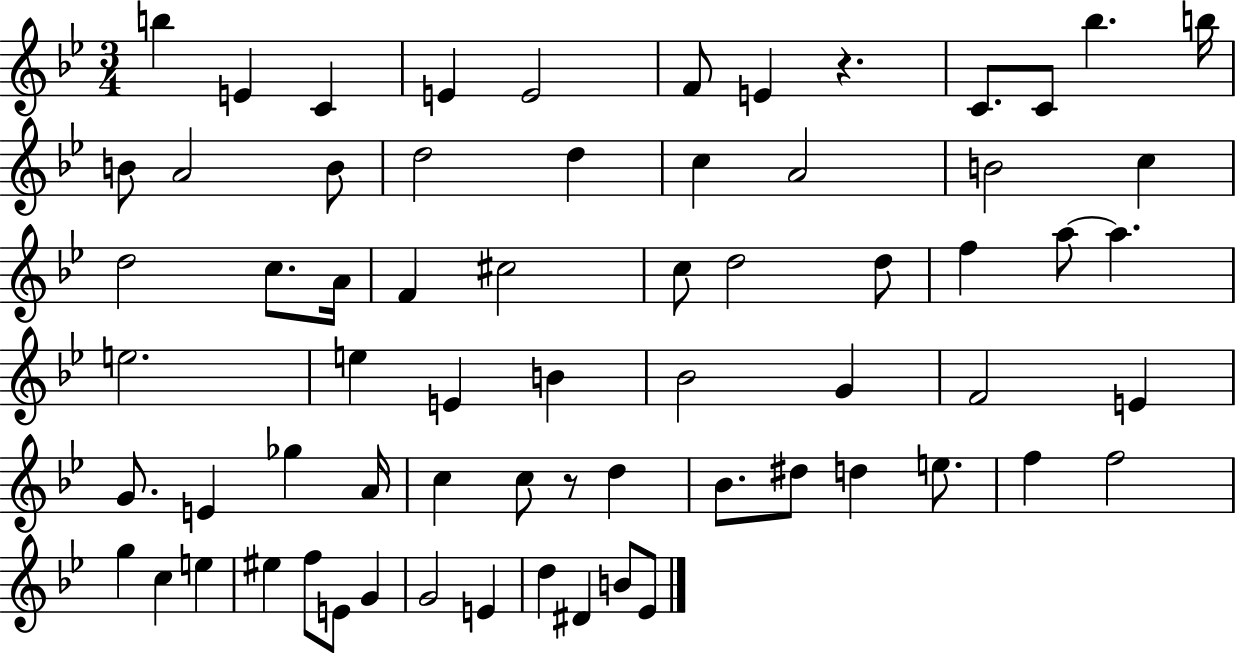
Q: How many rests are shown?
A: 2